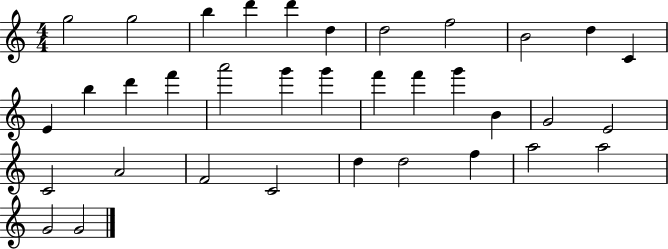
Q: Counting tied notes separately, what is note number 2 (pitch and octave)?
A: G5